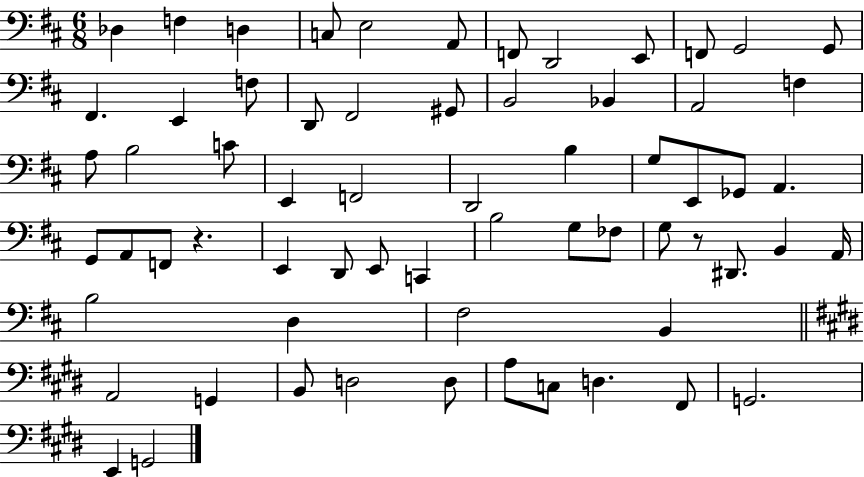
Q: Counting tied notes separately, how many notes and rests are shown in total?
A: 65